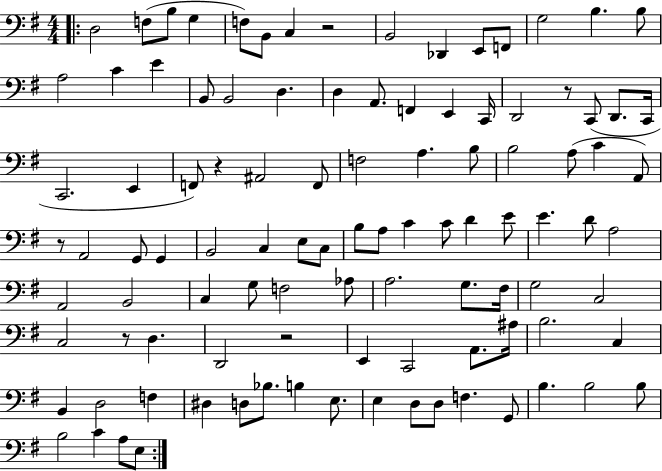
{
  \clef bass
  \numericTimeSignature
  \time 4/4
  \key g \major
  \repeat volta 2 { \bar ".|:" d2 f8( b8 g4 | f8) b,8 c4 r2 | b,2 des,4 e,8 f,8 | g2 b4. b8 | \break a2 c'4 e'4 | b,8 b,2 d4. | d4 a,8. f,4 e,4 c,16 | d,2 r8 c,8( d,8. c,16 | \break c,2. e,4 | f,8) r4 ais,2 f,8 | f2 a4. b8 | b2 a8( c'4 a,8) | \break r8 a,2 g,8 g,4 | b,2 c4 e8 c8 | b8 a8 c'4 c'8 d'4 e'8 | e'4. d'8 a2 | \break a,2 b,2 | c4 g8 f2 aes8 | a2. g8. fis16 | g2 c2 | \break c2 r8 d4. | d,2 r2 | e,4 c,2 a,8. ais16 | b2. c4 | \break b,4 d2 f4 | dis4 d8 bes8. b4 e8. | e4 d8 d8 f4. g,8 | b4. b2 b8 | \break b2 c'4 a8 e8 | }
}